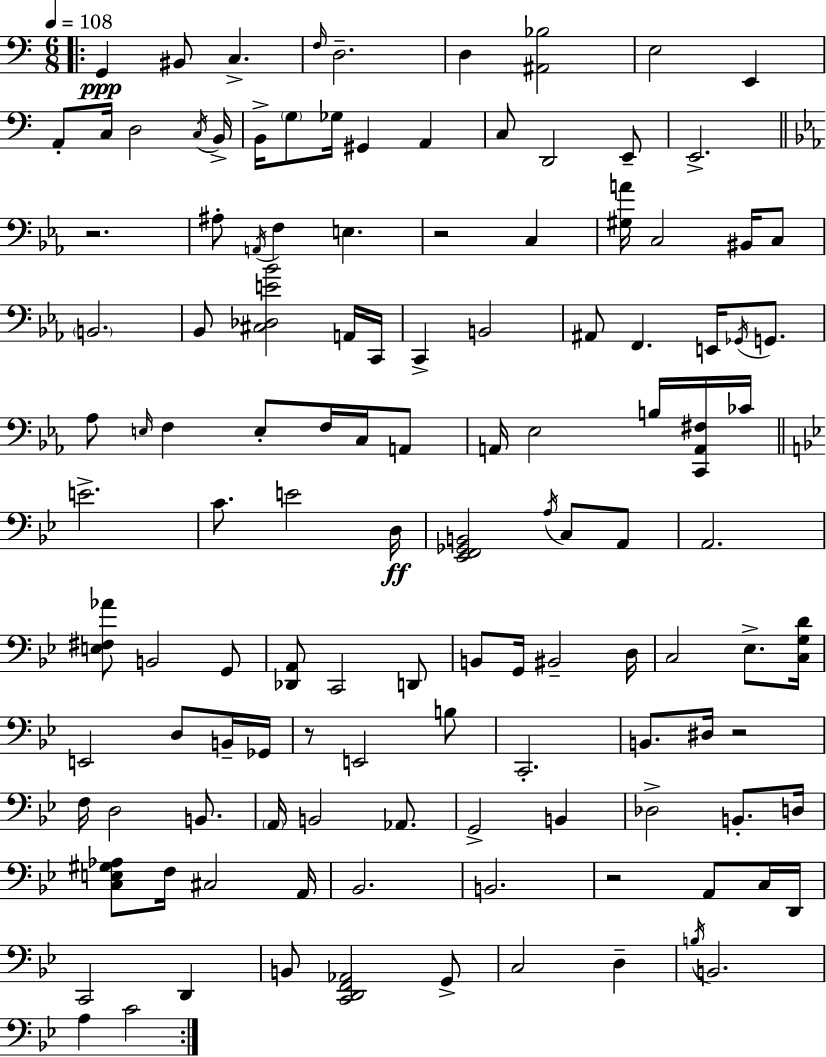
G2/q B#2/e C3/q. {F3/s} D3/h. D3/q [A#2,Bb3]/h E3/h E2/q A2/e C3/s D3/h {C3/s} B2/s B2/s G3/e Gb3/s G#2/q A2/q C3/e D2/h E2/e E2/h. R/h. A#3/e {A2/s} F3/q E3/q. R/h C3/q [G#3,A4]/s C3/h B#2/s C3/e B2/h. Bb2/e [C#3,Db3,E4,Bb4]/h A2/s C2/s C2/q B2/h A#2/e F2/q. E2/s {Gb2/s} G2/e. Ab3/e {E3/s} F3/q E3/e F3/s C3/s A2/e A2/s Eb3/h B3/s [C2,A2,F#3]/s Cb4/s E4/h. C4/e. E4/h D3/s [Eb2,F2,Gb2,B2]/h {A3/s} C3/e A2/e A2/h. [E3,F#3,Ab4]/e B2/h G2/e [Db2,A2]/e C2/h D2/e B2/e G2/s B#2/h D3/s C3/h Eb3/e. [C3,G3,D4]/s E2/h D3/e B2/s Gb2/s R/e E2/h B3/e C2/h. B2/e. D#3/s R/h F3/s D3/h B2/e. A2/s B2/h Ab2/e. G2/h B2/q Db3/h B2/e. D3/s [C3,E3,G#3,Ab3]/e F3/s C#3/h A2/s Bb2/h. B2/h. R/h A2/e C3/s D2/s C2/h D2/q B2/e [C2,D2,F2,Ab2]/h G2/e C3/h D3/q {B3/s} B2/h. A3/q C4/h